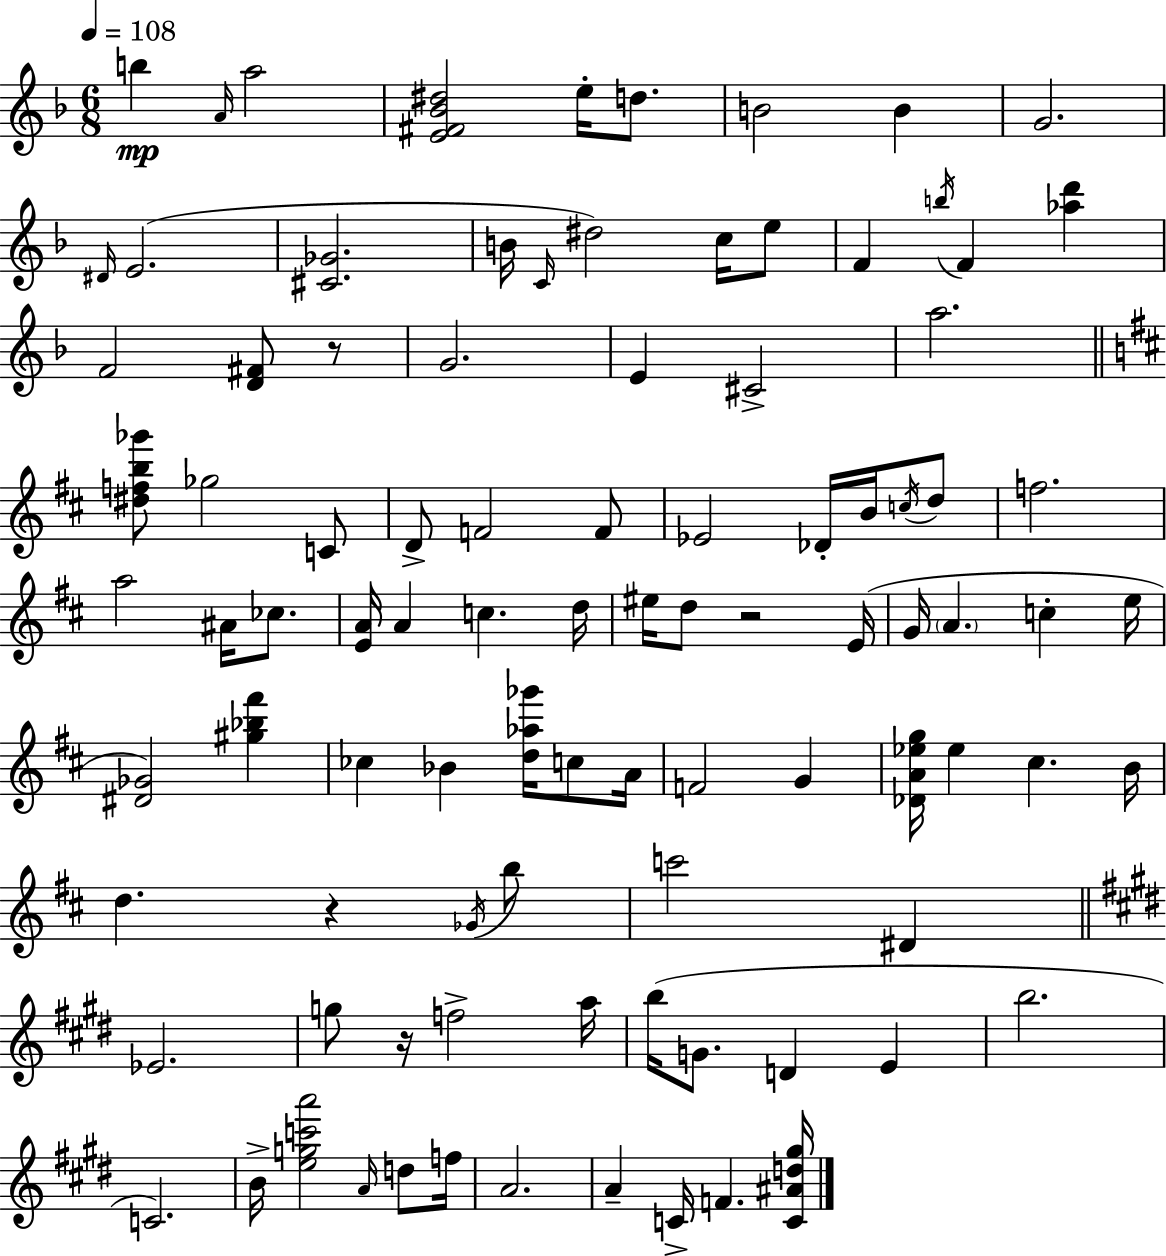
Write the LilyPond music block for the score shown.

{
  \clef treble
  \numericTimeSignature
  \time 6/8
  \key d \minor
  \tempo 4 = 108
  b''4\mp \grace { a'16 } a''2 | <e' fis' bes' dis''>2 e''16-. d''8. | b'2 b'4 | g'2. | \break \grace { dis'16 }( e'2. | <cis' ges'>2. | b'16 \grace { c'16 } dis''2) c''16 e''8 | f'4 \acciaccatura { b''16 } f'4 <aes'' d'''>4 | \break f'2 <d' fis'>8 r8 | g'2. | e'4 cis'2-> | a''2. | \break \bar "||" \break \key d \major <dis'' f'' b'' ges'''>8 ges''2 c'8 | d'8-> f'2 f'8 | ees'2 des'16-. b'16 \acciaccatura { c''16 } d''8 | f''2. | \break a''2 ais'16 ces''8. | <e' a'>16 a'4 c''4. d''16 | eis''16 d''8 r2 e'16( | g'16 \parenthesize a'4. c''4-. e''16 | \break <dis' ges'>2) <gis'' bes'' fis'''>4 | ces''4 bes'4 <d'' aes'' ges'''>16 c''8 a'16 | f'2 g'4 | <des' a' ees'' g''>16 ees''4 cis''4. b'16 | \break d''4. r4 \acciaccatura { ges'16 } b''8 | c'''2 dis'4 | \bar "||" \break \key e \major ees'2. | g''8 r16 f''2-> a''16 | b''16( g'8. d'4 e'4 | b''2. | \break c'2.) | b'16-> <e'' g'' c''' a'''>2 \grace { a'16 } d''8 f''16 | a'2. | a'4-- c'16-> f'4. <c' ais' d'' gis''>16 | \break \bar "|."
}